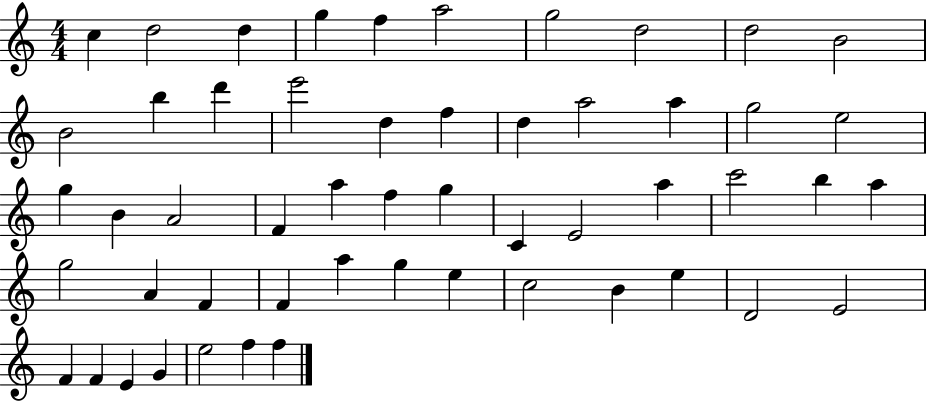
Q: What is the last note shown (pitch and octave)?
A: F5